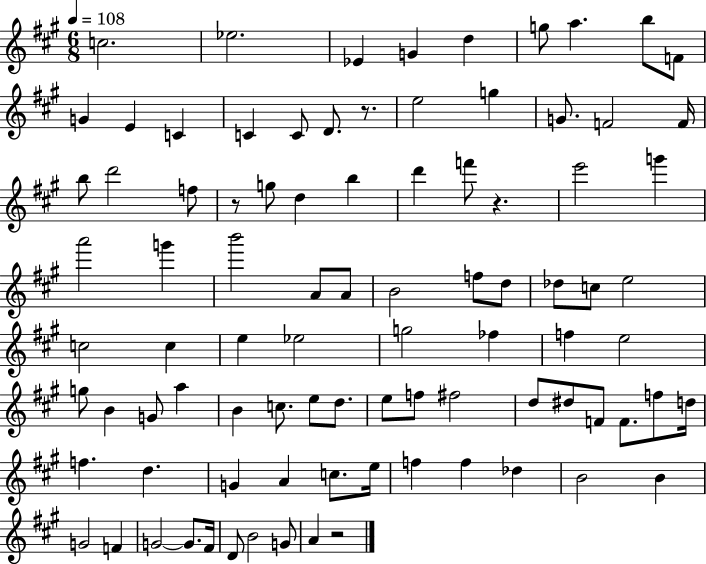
C5/h. Eb5/h. Eb4/q G4/q D5/q G5/e A5/q. B5/e F4/e G4/q E4/q C4/q C4/q C4/e D4/e. R/e. E5/h G5/q G4/e. F4/h F4/s B5/e D6/h F5/e R/e G5/e D5/q B5/q D6/q F6/e R/q. E6/h G6/q A6/h G6/q B6/h A4/e A4/e B4/h F5/e D5/e Db5/e C5/e E5/h C5/h C5/q E5/q Eb5/h G5/h Fb5/q F5/q E5/h G5/e B4/q G4/e A5/q B4/q C5/e. E5/e D5/e. E5/e F5/e F#5/h D5/e D#5/e F4/e F4/e. F5/e D5/s F5/q. D5/q. G4/q A4/q C5/e. E5/s F5/q F5/q Db5/q B4/h B4/q G4/h F4/q G4/h G4/e. F#4/s D4/e B4/h G4/e A4/q R/h